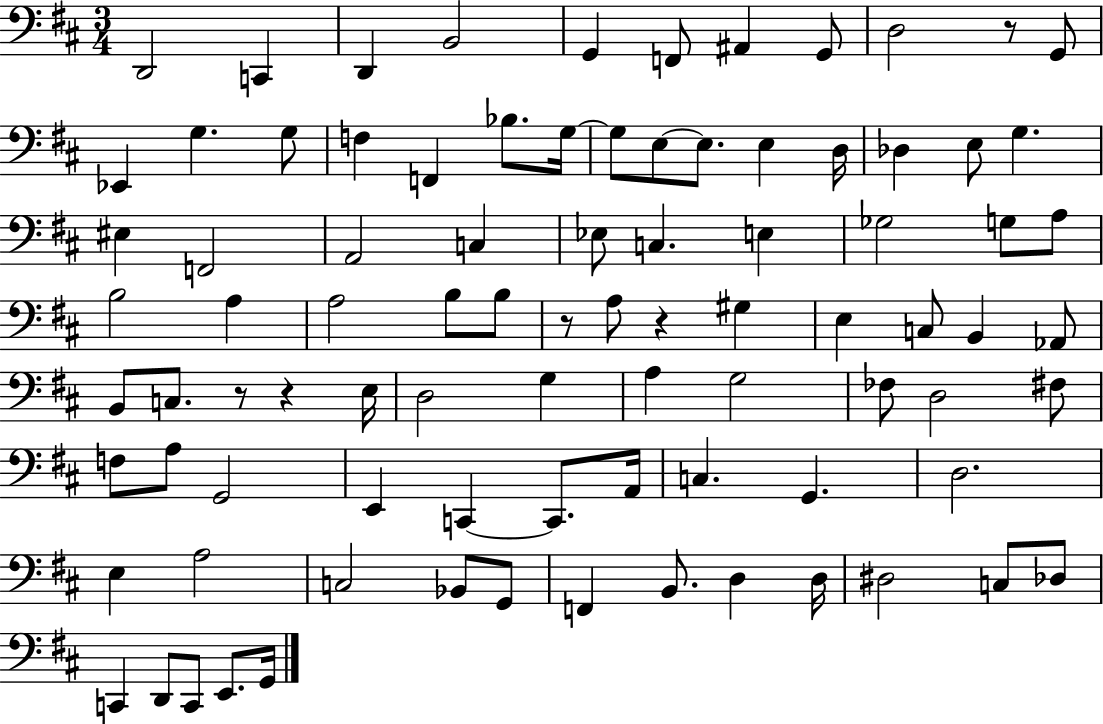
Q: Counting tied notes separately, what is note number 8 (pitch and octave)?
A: G2